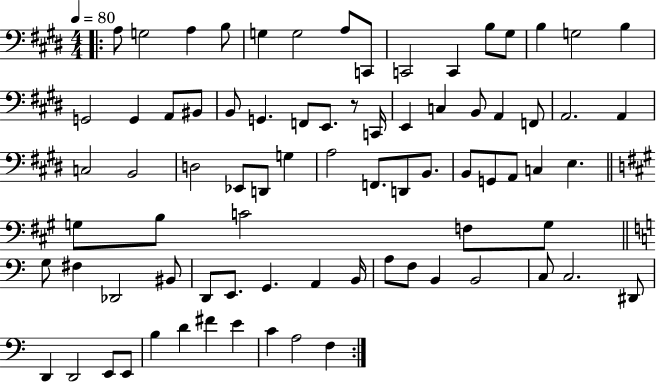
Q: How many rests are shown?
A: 1